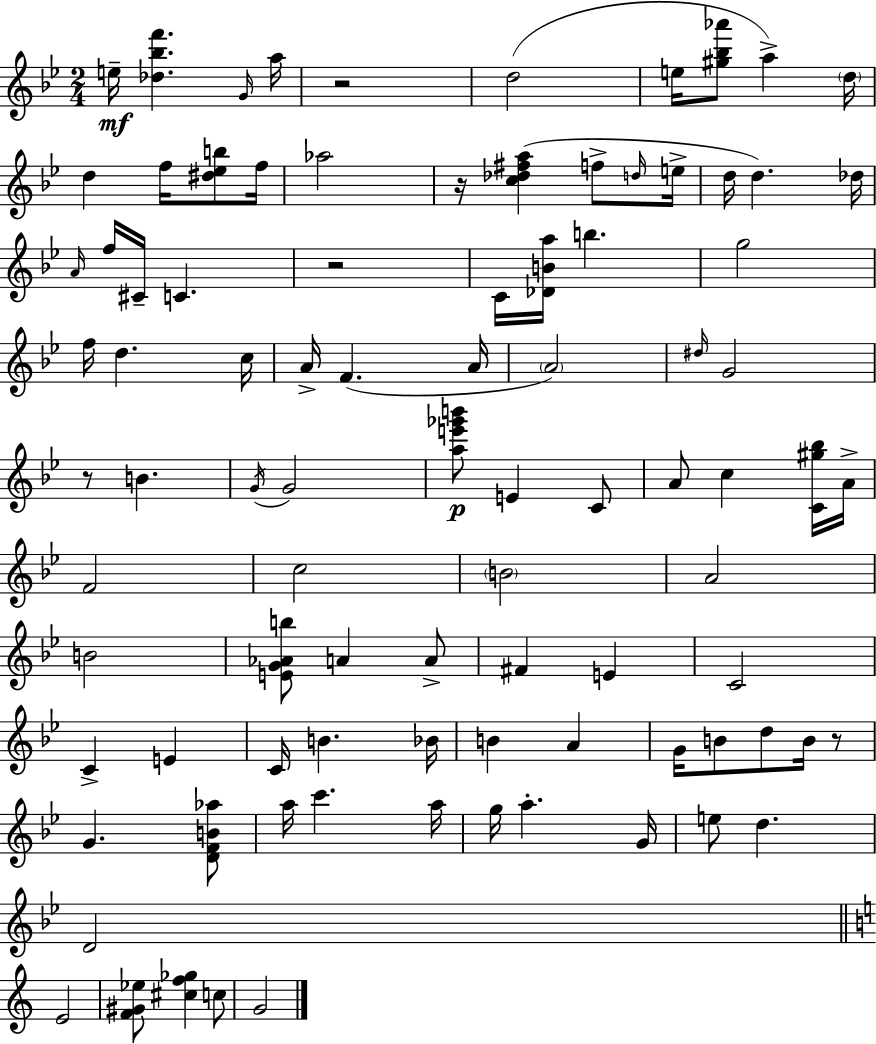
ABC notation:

X:1
T:
M:2/4
L:1/8
K:Bb
!mf!!tenuto!=e/2 [_dbf']3 {G/2} a/2 | z4 | (d4 | =e/2 [^gb_a'] !accent!=a2) d/2 |
d2 f/2 [^de=b] f/2 | _a4 | z/2 ([c_d^fa]2 !accent!=f {=d/2} !accent!=e/2 | d/2 d3) _d/2 |
{A/2} f/2 !tenuto!^C/2 =C3 | z4 | C/2 [_D=Ba]/2 =b3 | g4 |
f/2 d3 c/2 | !accent!A/2 (F3 A/2 | A4) | {^d/2} G4 |
z =B3 | {/G/2} G4 | !p![a=e'_g'=b'] =E2 C | A c2 [C^gb]/2 !accent!A/2 |
F4 | c4 | =B4 | A4 |
=B4 | [=EG_A=b] =A2 !accent!=A | ^F2 =E2 | C4 |
!accent!C2 =E2 | C/2 =B3 _B/2 | =B2 A2 | G/2 =B d =B/2 z |
G3 [DF=B_a] | a/2 c'3 a/2 | g/2 .a3 G/2 | =e d3 |
D4 ||
K:Am
E4 | [F^G_e] [^cf_g]2 =c | G4 |]